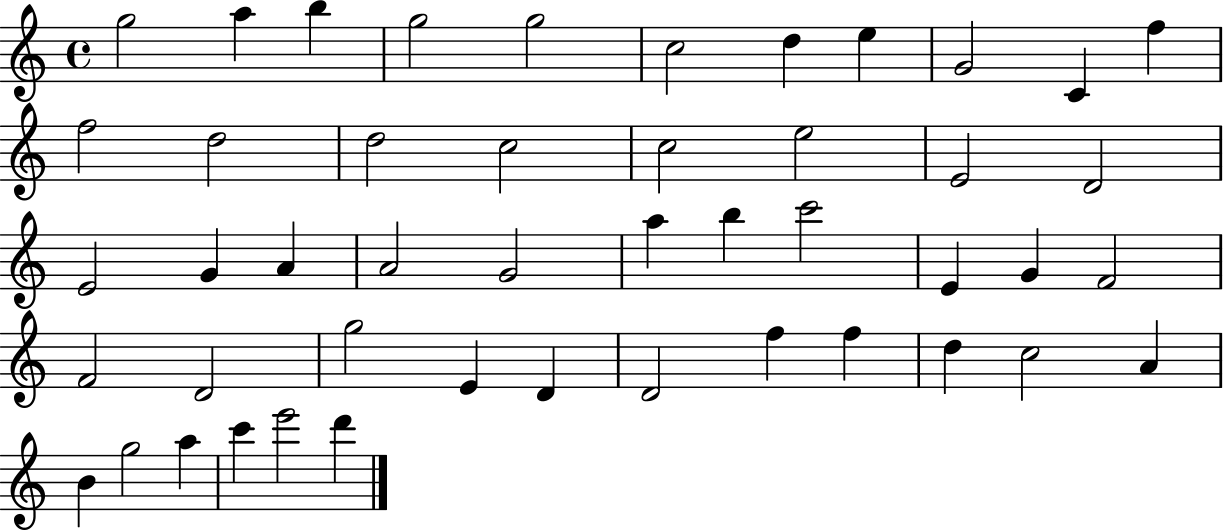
X:1
T:
M:C
L:1/8
K:C
g4 a2 b2 | g4 g4 | c4 d2 e2 | G4 C2 f2 |
f4 d4 | d4 c4 | c4 e4 | E4 D4 |
E4 G2 A2 | A4 G4 | a2 b2 c'4 | E2 G2 F4 |
F4 D4 | g4 E2 D2 | D4 f2 f2 | d2 c4 A2 |
B2 g4 a2 | c'2 e'4 d'2 |]